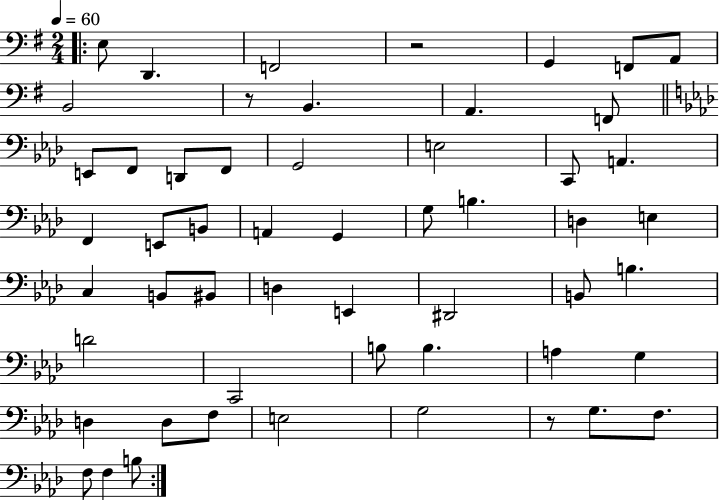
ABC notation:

X:1
T:
M:2/4
L:1/8
Q:1/4=60
K:G clef=bass
|: E, D,,3 | =F,,4 | z4 | G,,2 =F,, A,, |
B,,4 | z B,,3 | A,,3 =F,, ||
K:Fm clef=bass
=E,, F,, =D,, F,, | G,,4 | =E,4 | C,, =A,,3 |
F,,2 =E,, =B,, | =A,,2 G,,2 | G, =B,3 | =D,2 =E,2 |
C,2 =B,, ^B,, | =D,2 =E,,2 | ^D,,4 | =B,, =B,3 |
=D4 | C,,4 | =B, =B,3 | =A,2 G,2 |
=D,2 =D, F, | =E,4 | G,4 | z G,3/2 F,3/2 |
F, F,2 =B, :|